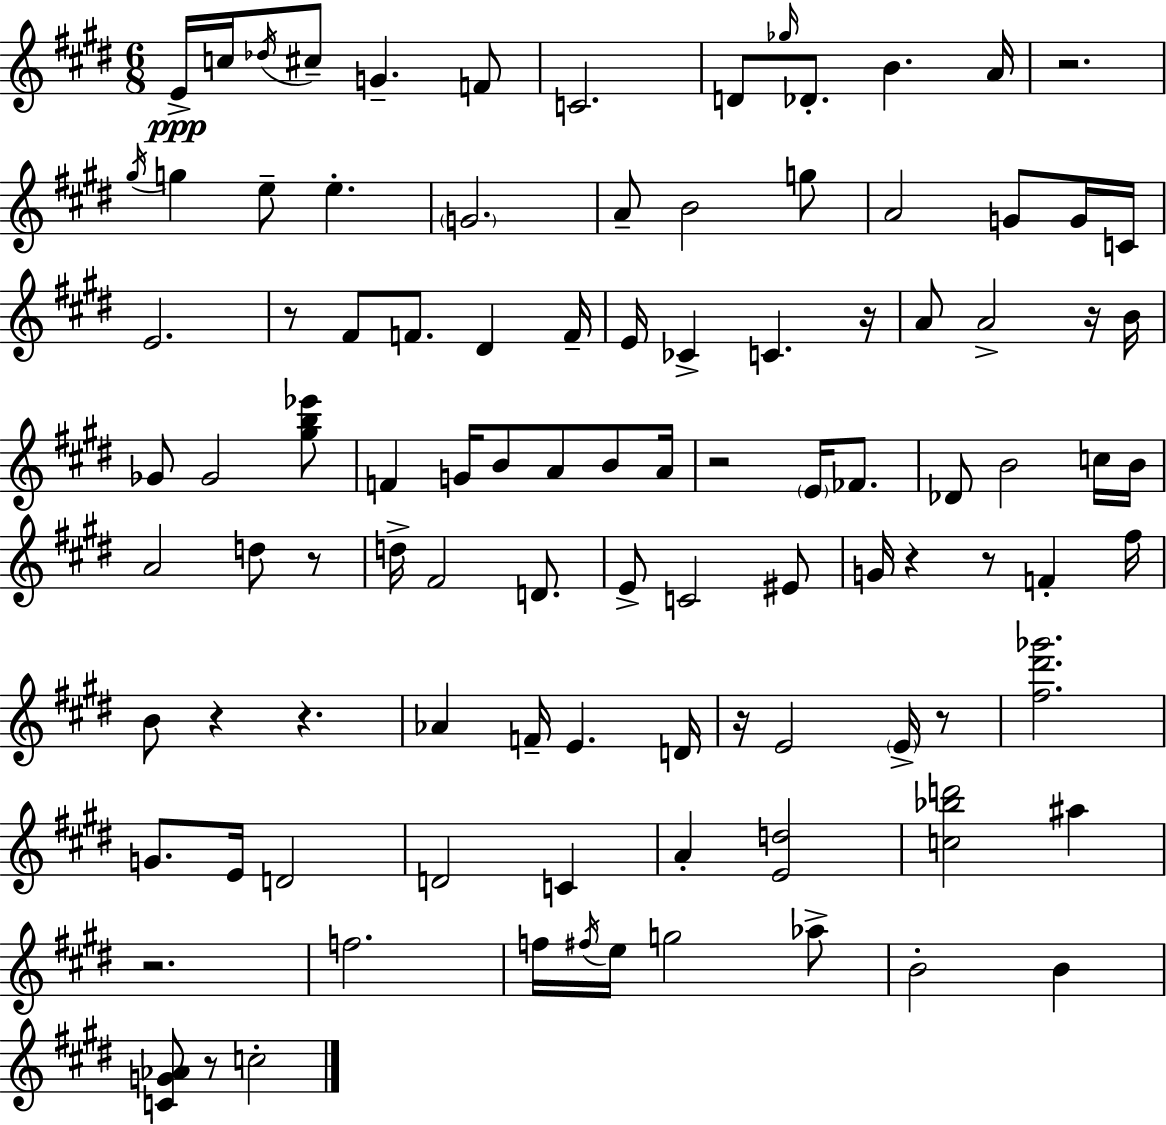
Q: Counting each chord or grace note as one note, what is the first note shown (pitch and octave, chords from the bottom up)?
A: E4